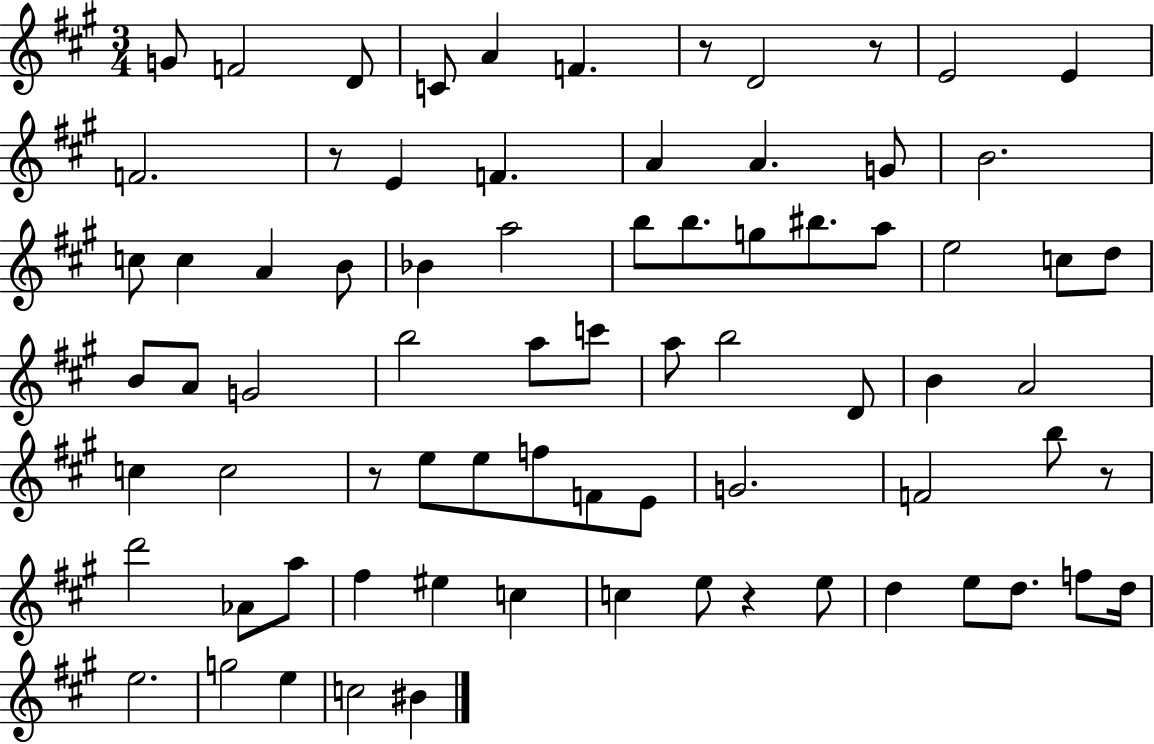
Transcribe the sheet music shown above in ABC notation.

X:1
T:
M:3/4
L:1/8
K:A
=G =F4 D | =C A2 =F3 | z D4 z | E4 E2 |
=F6 | z E2 =F3 | A2 A3 =G | B6 |
=c =c2 A2 B | _B2 a4 | b b3/2 =g ^b3/2 a | e4 =c d |
B A =G4 | b4 a =c' | a b4 D | B2 A4 |
=c2 =c4 | z e e =f =F E | =G6 | =F4 b z |
d'4 _A =a | f2 ^e2 =c2 | =c2 e z2 e | d2 e d3/2 =f d/2 |
e6 | =g4 e2 | =c4 ^B2 |]